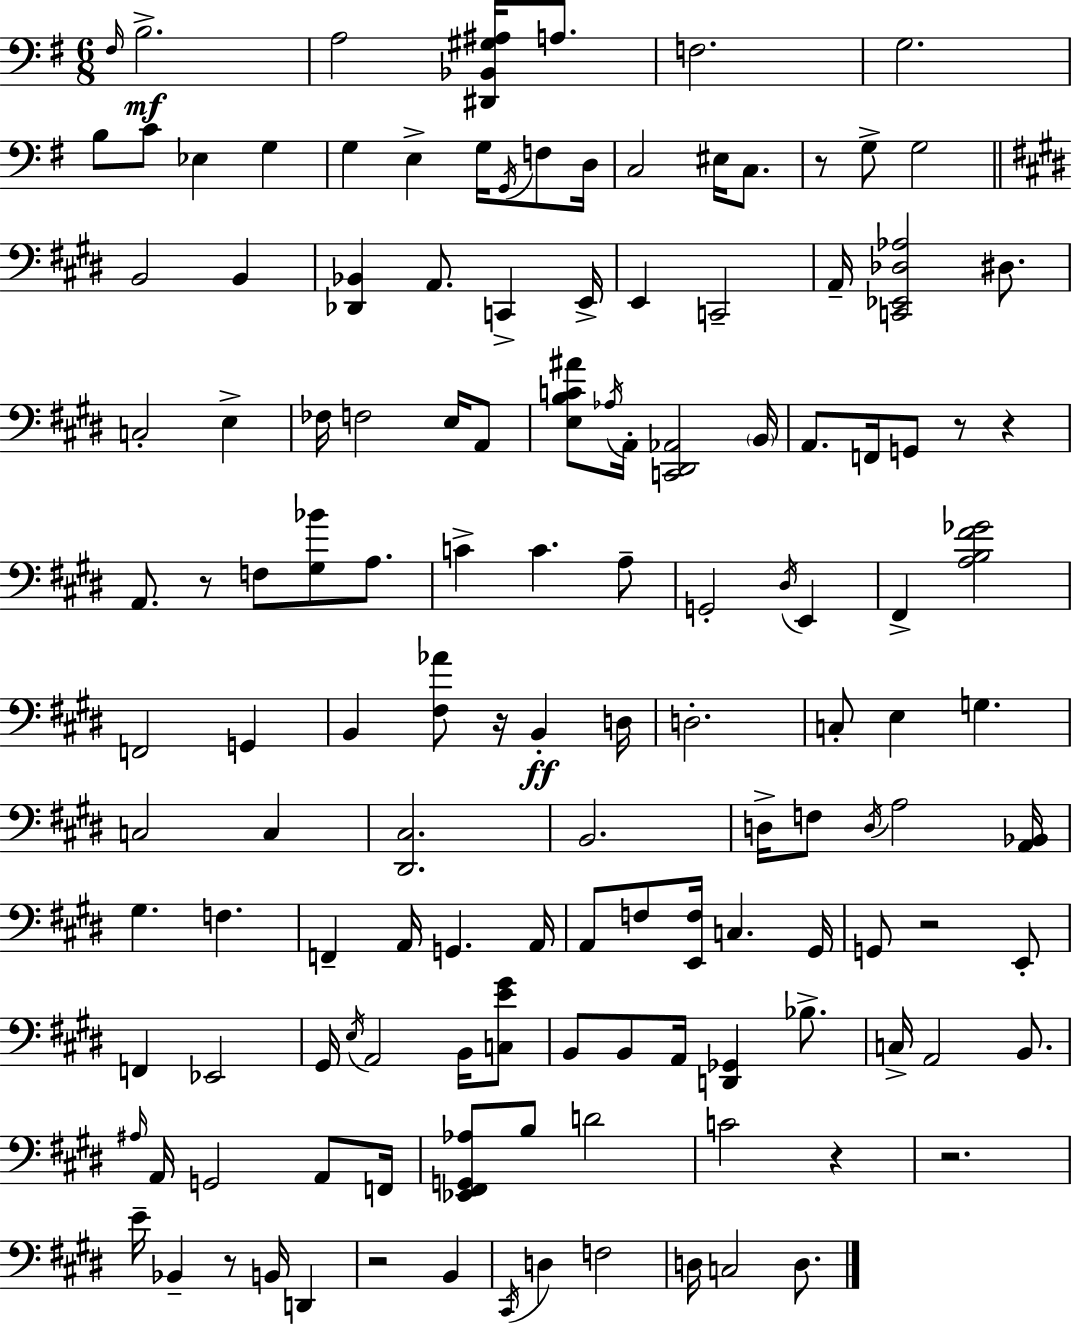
{F#3/s} B3/h. A3/h [D#2,Bb2,G#3,A#3]/s A3/e. F3/h. G3/h. B3/e C4/e Eb3/q G3/q G3/q E3/q G3/s {G2/s} F3/e D3/s C3/h E#3/s C3/e. R/e G3/e G3/h B2/h B2/q [Db2,Bb2]/q A2/e. C2/q E2/s E2/q C2/h A2/s [C2,Eb2,Db3,Ab3]/h D#3/e. C3/h E3/q Fb3/s F3/h E3/s A2/e [E3,B3,C4,A#4]/e {Ab3/s} A2/s [C2,D#2,Ab2]/h B2/s A2/e. F2/s G2/e R/e R/q A2/e. R/e F3/e [G#3,Bb4]/e A3/e. C4/q C4/q. A3/e G2/h {D#3/s} E2/q F#2/q [A3,B3,F#4,Gb4]/h F2/h G2/q B2/q [F#3,Ab4]/e R/s B2/q D3/s D3/h. C3/e E3/q G3/q. C3/h C3/q [D#2,C#3]/h. B2/h. D3/s F3/e {D3/s} A3/h [A2,Bb2]/s G#3/q. F3/q. F2/q A2/s G2/q. A2/s A2/e F3/e [E2,F3]/s C3/q. G#2/s G2/e R/h E2/e F2/q Eb2/h G#2/s {E3/s} A2/h B2/s [C3,E4,G#4]/e B2/e B2/e A2/s [D2,Gb2]/q Bb3/e. C3/s A2/h B2/e. {A#3/s} A2/s G2/h A2/e F2/s [Eb2,F#2,G2,Ab3]/e B3/e D4/h C4/h R/q R/h. E4/s Bb2/q R/e B2/s D2/q R/h B2/q {C#2/s} D3/q F3/h D3/s C3/h D3/e.